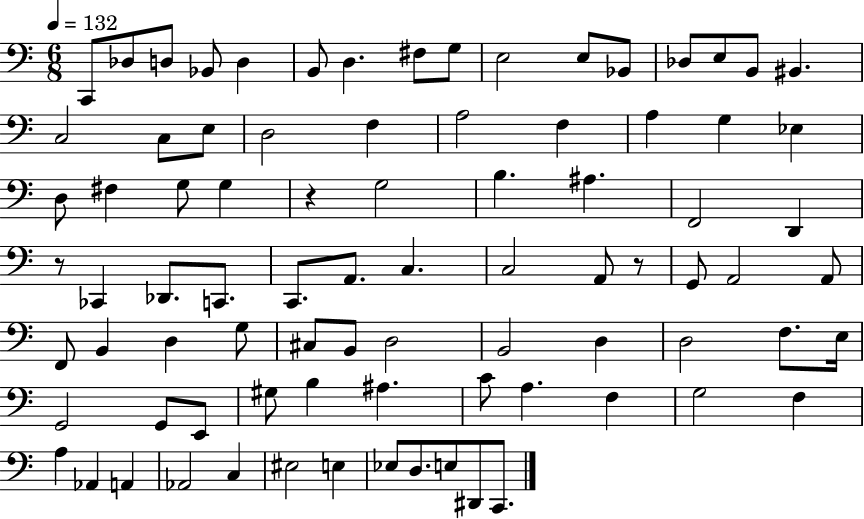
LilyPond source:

{
  \clef bass
  \numericTimeSignature
  \time 6/8
  \key c \major
  \tempo 4 = 132
  c,8 des8 d8 bes,8 d4 | b,8 d4. fis8 g8 | e2 e8 bes,8 | des8 e8 b,8 bis,4. | \break c2 c8 e8 | d2 f4 | a2 f4 | a4 g4 ees4 | \break d8 fis4 g8 g4 | r4 g2 | b4. ais4. | f,2 d,4 | \break r8 ces,4 des,8. c,8. | c,8. a,8. c4. | c2 a,8 r8 | g,8 a,2 a,8 | \break f,8 b,4 d4 g8 | cis8 b,8 d2 | b,2 d4 | d2 f8. e16 | \break g,2 g,8 e,8 | gis8 b4 ais4. | c'8 a4. f4 | g2 f4 | \break a4 aes,4 a,4 | aes,2 c4 | eis2 e4 | ees8 d8. e8 dis,8 c,8. | \break \bar "|."
}